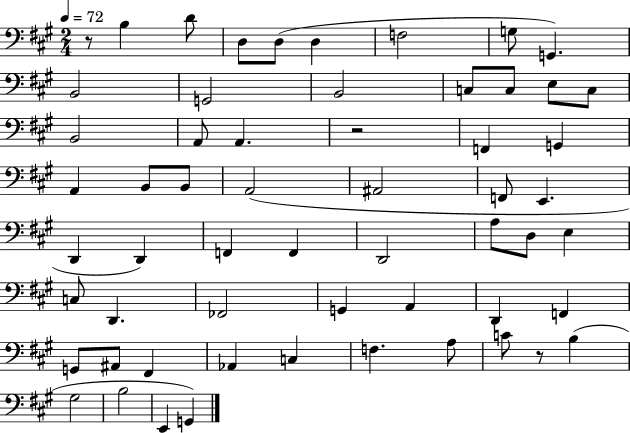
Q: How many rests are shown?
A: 3